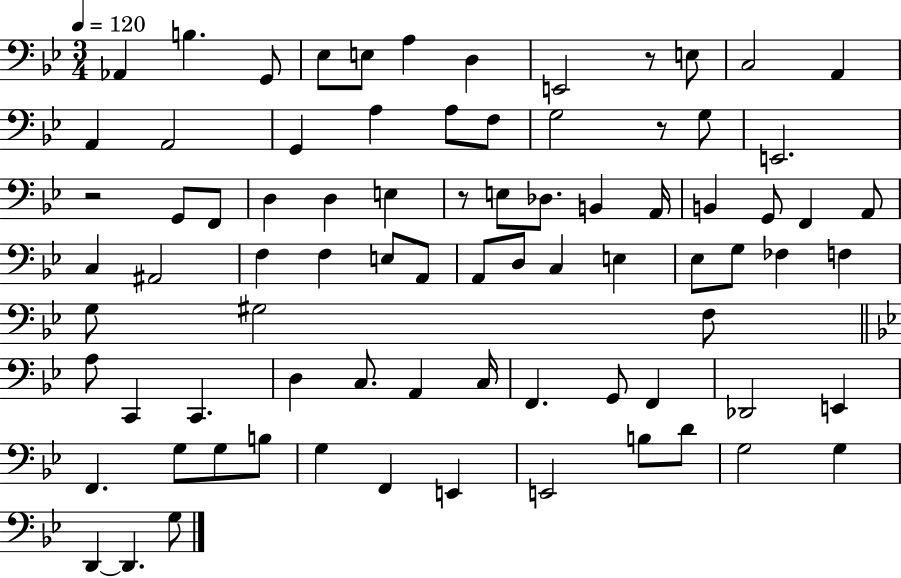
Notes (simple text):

Ab2/q B3/q. G2/e Eb3/e E3/e A3/q D3/q E2/h R/e E3/e C3/h A2/q A2/q A2/h G2/q A3/q A3/e F3/e G3/h R/e G3/e E2/h. R/h G2/e F2/e D3/q D3/q E3/q R/e E3/e Db3/e. B2/q A2/s B2/q G2/e F2/q A2/e C3/q A#2/h F3/q F3/q E3/e A2/e A2/e D3/e C3/q E3/q Eb3/e G3/e Fb3/q F3/q G3/e G#3/h F3/e A3/e C2/q C2/q. D3/q C3/e. A2/q C3/s F2/q. G2/e F2/q Db2/h E2/q F2/q. G3/e G3/e B3/e G3/q F2/q E2/q E2/h B3/e D4/e G3/h G3/q D2/q D2/q. G3/e